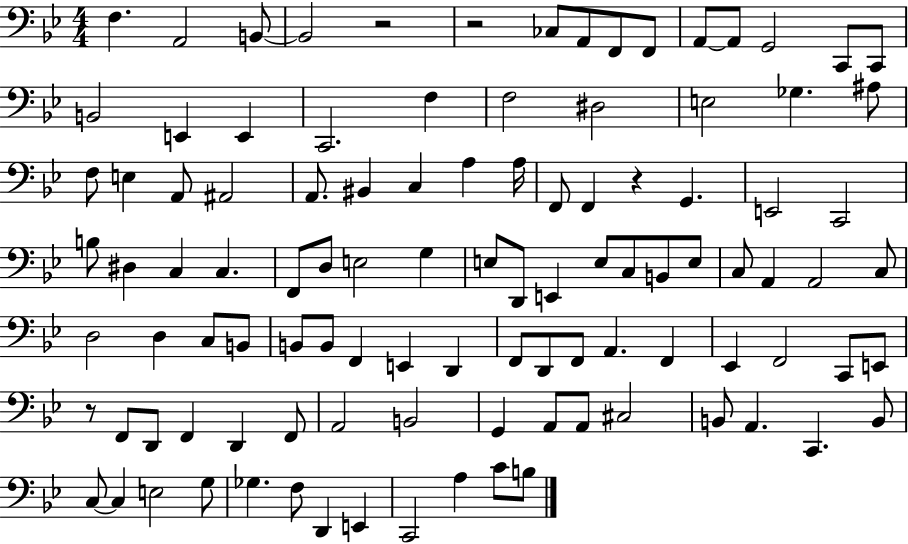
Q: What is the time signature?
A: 4/4